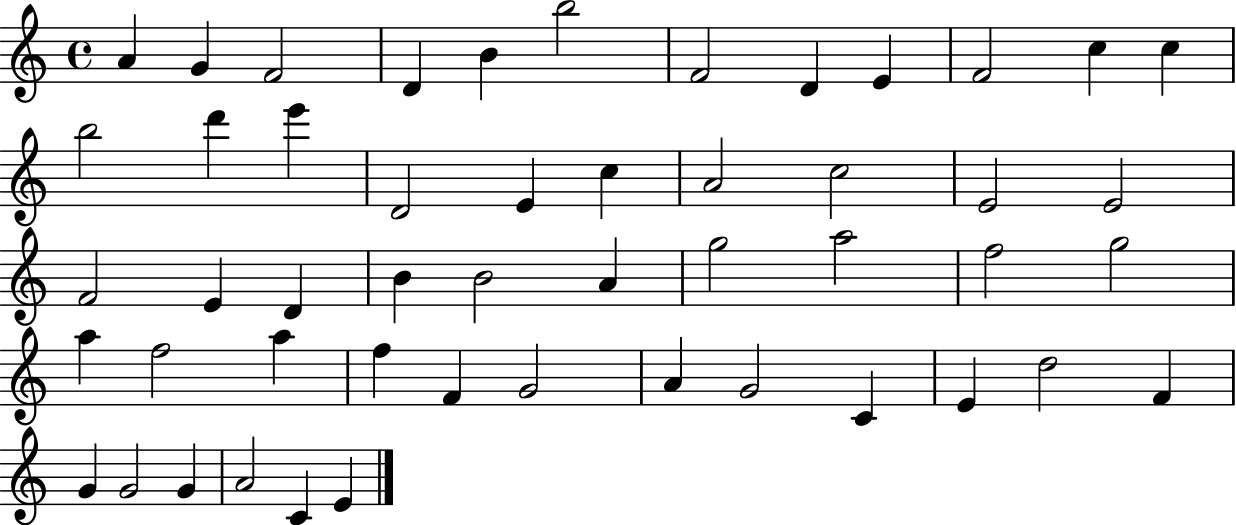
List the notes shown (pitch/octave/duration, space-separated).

A4/q G4/q F4/h D4/q B4/q B5/h F4/h D4/q E4/q F4/h C5/q C5/q B5/h D6/q E6/q D4/h E4/q C5/q A4/h C5/h E4/h E4/h F4/h E4/q D4/q B4/q B4/h A4/q G5/h A5/h F5/h G5/h A5/q F5/h A5/q F5/q F4/q G4/h A4/q G4/h C4/q E4/q D5/h F4/q G4/q G4/h G4/q A4/h C4/q E4/q